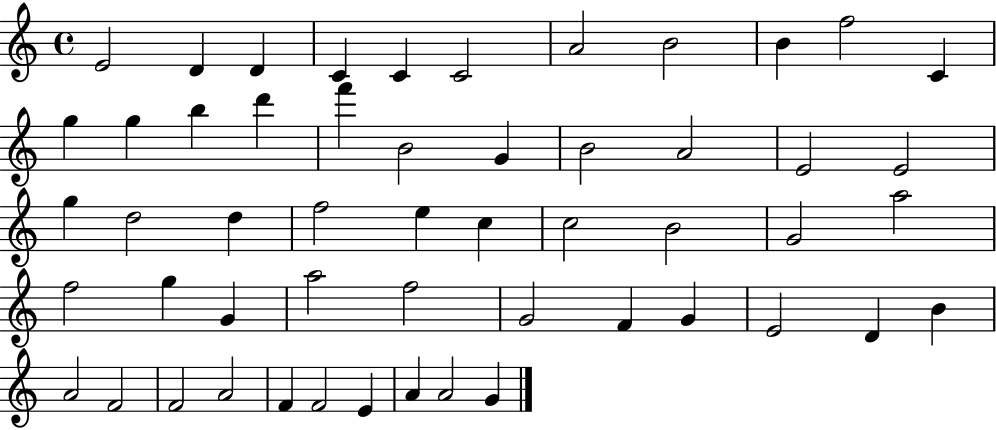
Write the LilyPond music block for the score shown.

{
  \clef treble
  \time 4/4
  \defaultTimeSignature
  \key c \major
  e'2 d'4 d'4 | c'4 c'4 c'2 | a'2 b'2 | b'4 f''2 c'4 | \break g''4 g''4 b''4 d'''4 | f'''4 b'2 g'4 | b'2 a'2 | e'2 e'2 | \break g''4 d''2 d''4 | f''2 e''4 c''4 | c''2 b'2 | g'2 a''2 | \break f''2 g''4 g'4 | a''2 f''2 | g'2 f'4 g'4 | e'2 d'4 b'4 | \break a'2 f'2 | f'2 a'2 | f'4 f'2 e'4 | a'4 a'2 g'4 | \break \bar "|."
}